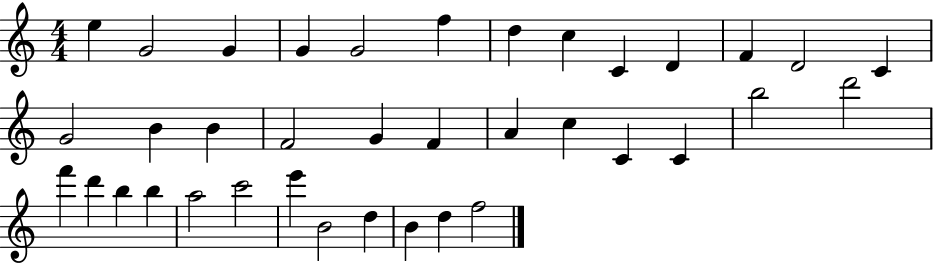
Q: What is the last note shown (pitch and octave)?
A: F5